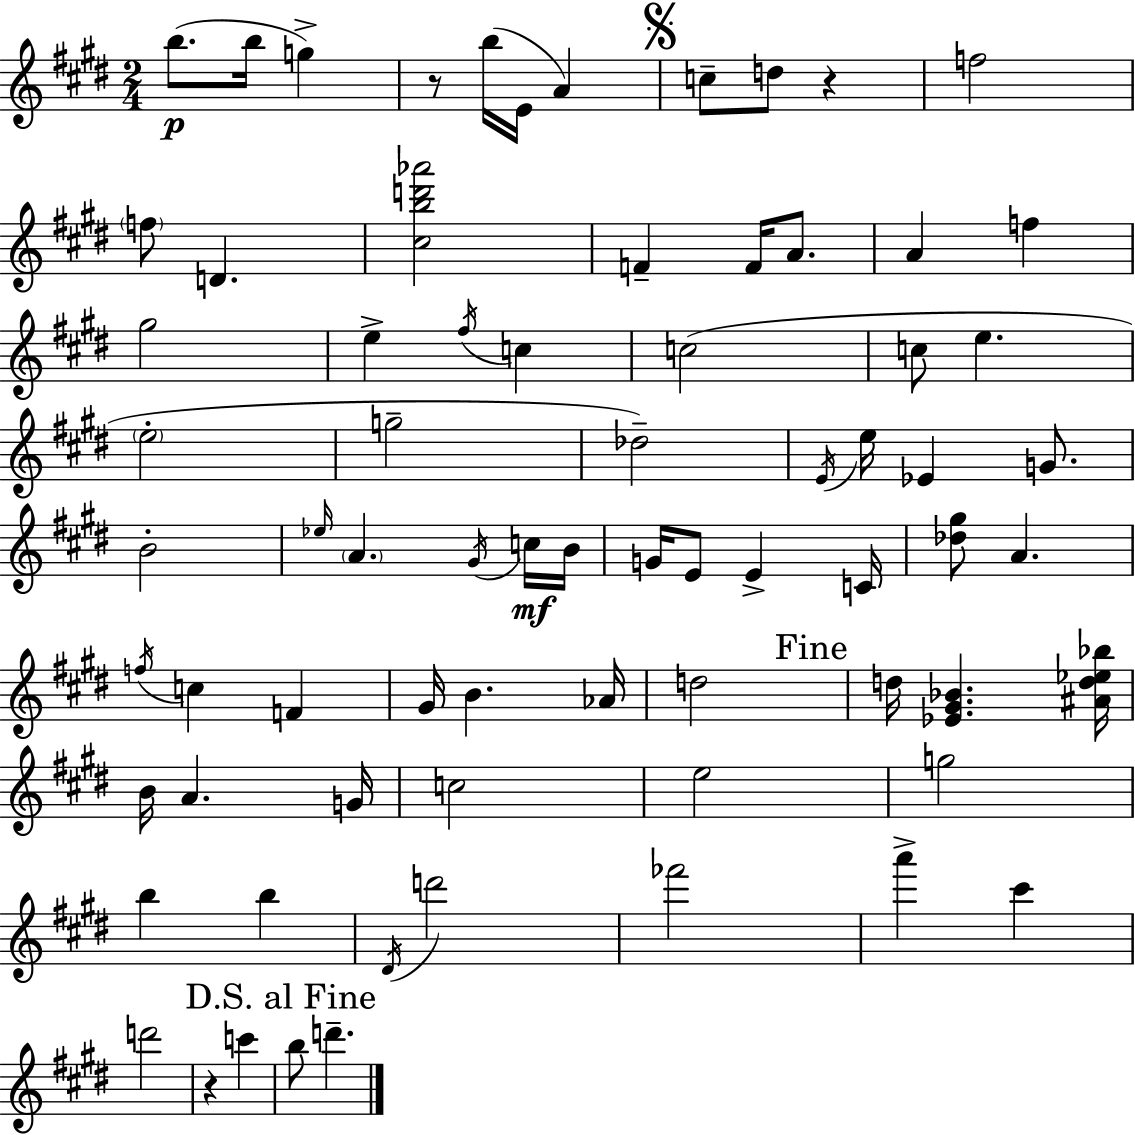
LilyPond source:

{
  \clef treble
  \numericTimeSignature
  \time 2/4
  \key e \major
  b''8.(\p b''16 g''4->) | r8 b''16( e'16 a'4) | \mark \markup { \musicglyph "scripts.segno" } c''8-- d''8 r4 | f''2 | \break \parenthesize f''8 d'4. | <cis'' b'' d''' aes'''>2 | f'4-- f'16 a'8. | a'4 f''4 | \break gis''2 | e''4-> \acciaccatura { fis''16 } c''4 | c''2( | c''8 e''4. | \break \parenthesize e''2-. | g''2-- | des''2--) | \acciaccatura { e'16 } e''16 ees'4 g'8. | \break b'2-. | \grace { ees''16 } \parenthesize a'4. \acciaccatura { gis'16 }\mf c''16 b'16 | g'16 e'8 e'4-> c'16 | <des'' gis''>8 a'4. | \break \acciaccatura { f''16 } c''4 f'4 | gis'16 b'4. aes'16 | d''2 | \once \override Score.RehearsalMark.break-visibility = #begin-of-line-invisible \once \override Score.RehearsalMark.self-alignment-X = #RIGHT \mark "Fine" d''16 <ees' gis' bes'>4. <ais' d'' ees'' bes''>16 | \break b'16 a'4. g'16 | c''2 | e''2 | g''2 | \break b''4 b''4 | \acciaccatura { dis'16 } d'''2 | fes'''2 | a'''4-> cis'''4 | \break d'''2 | r4 c'''4 | b''8 d'''4.-- | \once \override Score.RehearsalMark.break-visibility = #begin-of-line-invisible \once \override Score.RehearsalMark.self-alignment-X = #RIGHT \mark "D.S. al Fine" \bar "|."
}